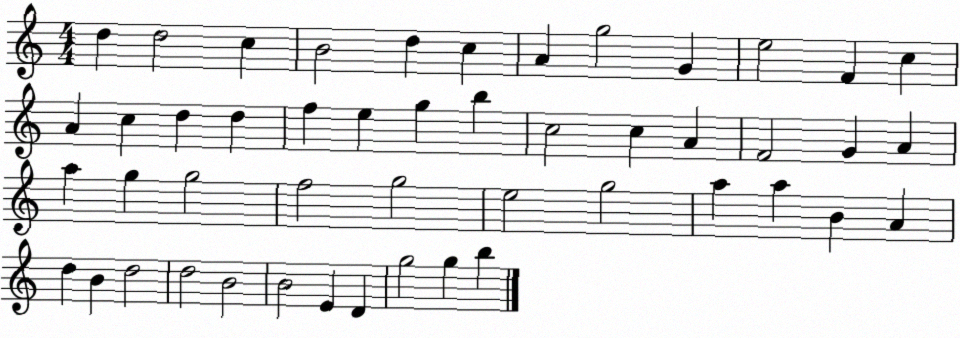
X:1
T:
M:4/4
L:1/8
K:C
d2 d4 c2 | B4 d2 c2 | A2 g4 G2 | e4 F2 c2 |
A2 c2 d2 d2 | f2 e2 g2 b2 | c4 c2 A2 | F4 G2 A2 |
a2 g2 g4 | f4 g4 | e4 g4 | a2 a2 B2 A2 |
d2 B2 d4 | d4 B4 | B4 E2 D2 | g4 g2 b2 |]